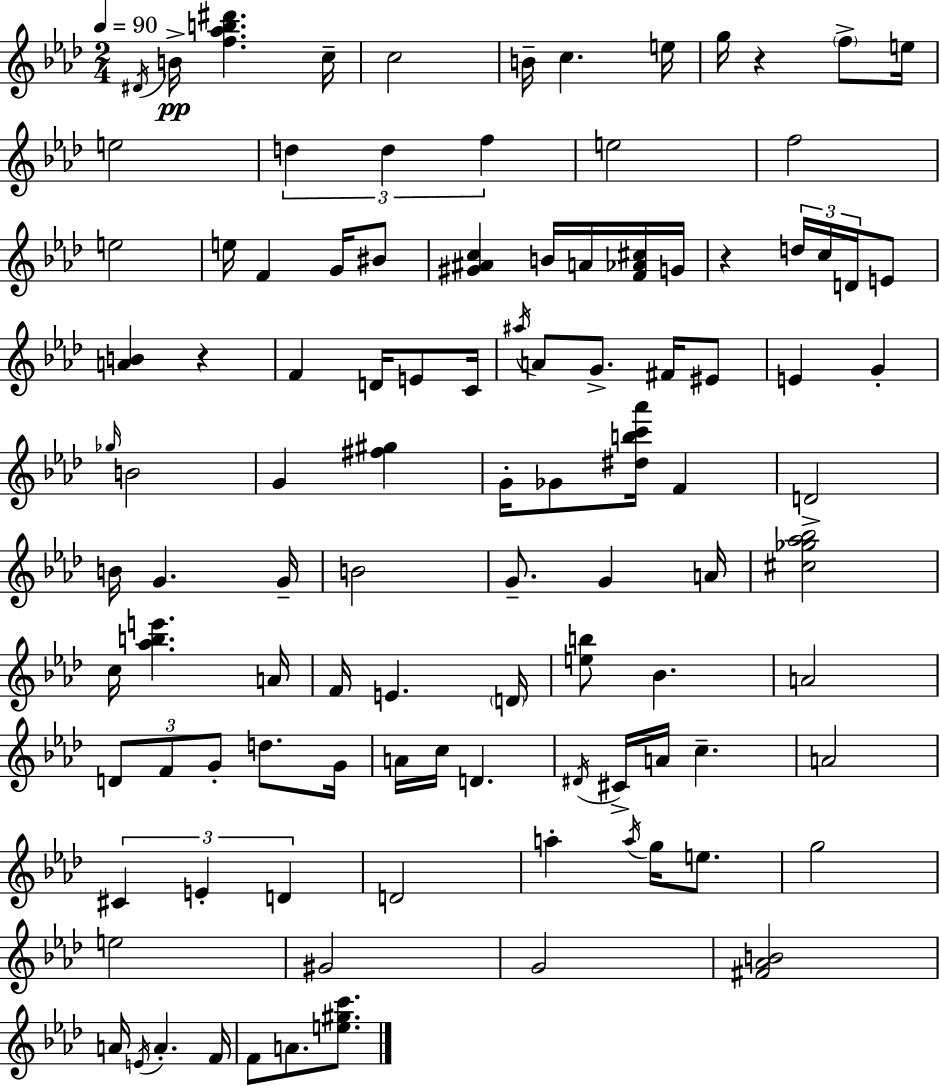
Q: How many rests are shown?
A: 3